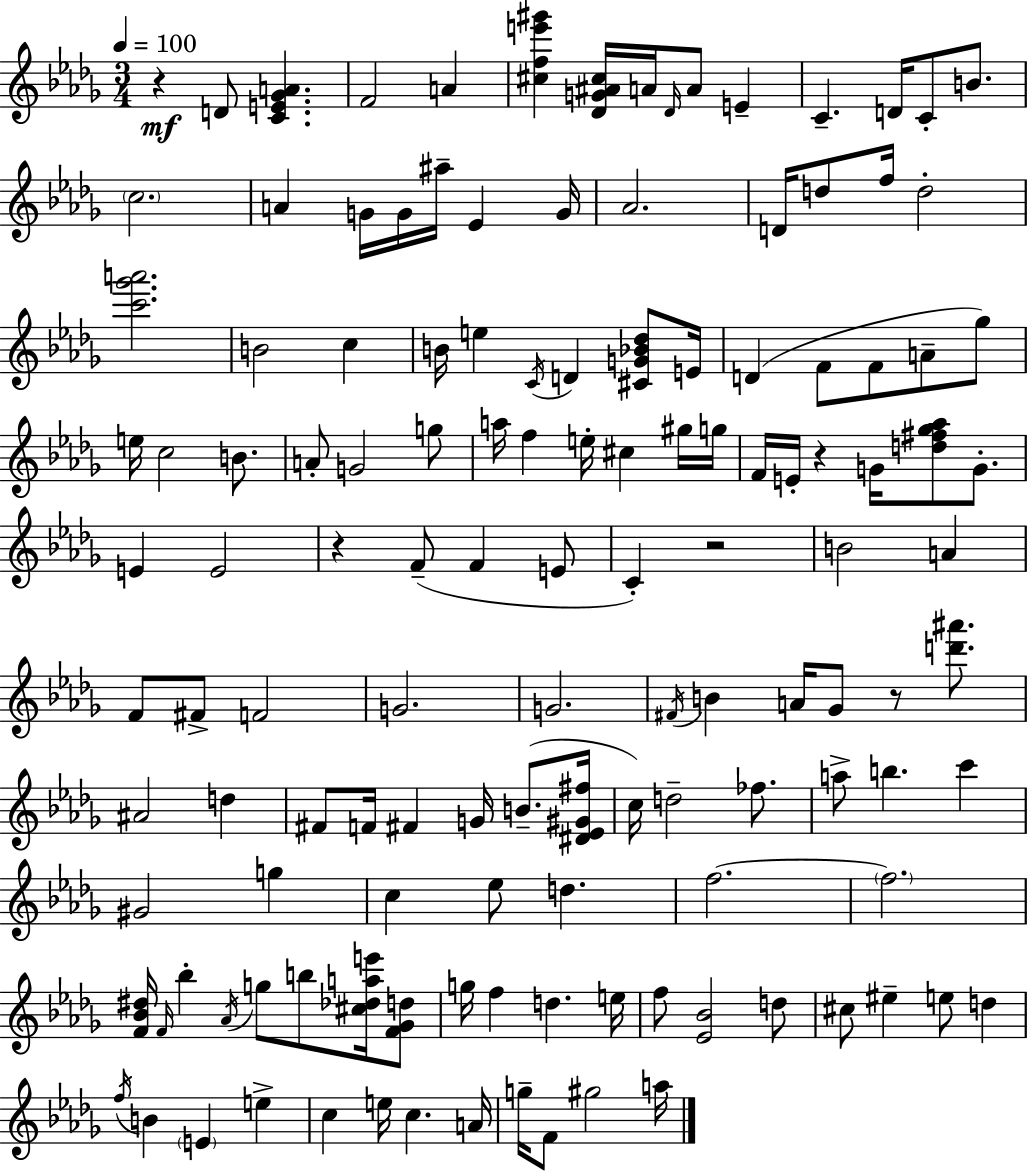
X:1
T:
M:3/4
L:1/8
Q:1/4=100
K:Bbm
!mf!z2 =D [C=EG=A]3 | F4 =A2 | [^cf=e'^g']2 [D=G^A^c]/2 =A/2 {D/2} =A !tenuto!=E2 | !tenuto!C3 =D/2 .C =B3/2 |
c6 | =A2 =G/2 =G/2 !tenuto!^a/2 E2 =G/2 | A6 | =D/2 =d f/2 .=d4 |
[c'g'=a']6 | =B4 c2 | =B/2 =e2 {/C/2} =D2 [^C=G_B_d] =E/2 | (=D2 F F !tenuto!=A g) |
=e/2 c4 =B3/2 | .=A =G4 =g | =a/2 f2 .=e/2 ^c2 ^g/2 =g/2 | F/2 .=E/2 z2 =G/2 [=d^f_ga] .=G3/2 |
=E2 =E4 | z2 (!tenuto!F F2 =E | .C2) z4 | =B4 =A2 |
F !accent!^F =F4 | =G6 | =G6 | {/^F/2} =B2 =A/2 G z [=d'^a']3/2 |
^A4 =d2 | ^F =F/2 ^F2 =G/2 (!tenuto!=B3/2 [^DE^G^f]/2 | c/2) !tenuto!=d4 _f3/2 | !accent!=a =b3 c'2 |
^G4 =g2 | c2 e =d3 | f6- | f6 |
[FB^d]/2 {F/2} .b2 {/A/2} =g =b [^c_d=a=e']/2 [F_G=d] | =g/2 f2 =d3 =e/2 | f [EB]4 =d | ^c !tenuto!^e2 =e =d2 |
{/f/2} =B2 =E2 !accent!=e2 | c2 =e/2 c3 =A/2 | !tenuto!=g/2 F ^g4 =a/2 |]